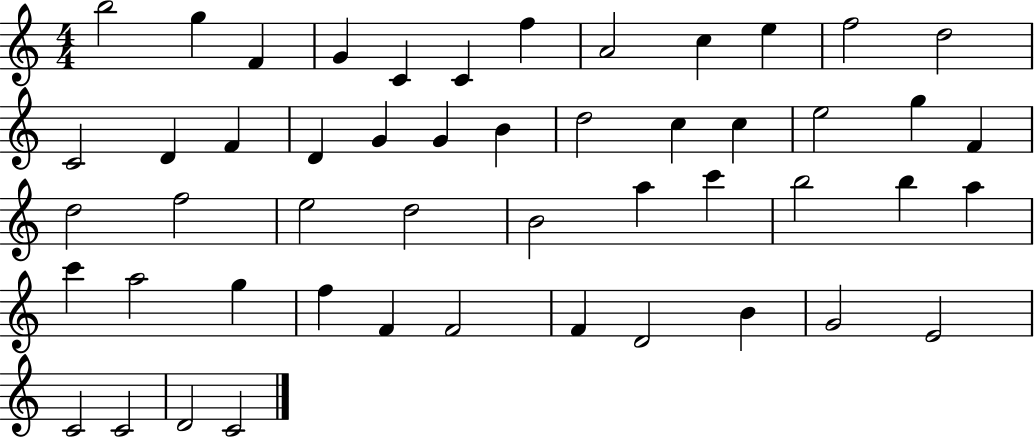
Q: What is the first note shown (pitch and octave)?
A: B5